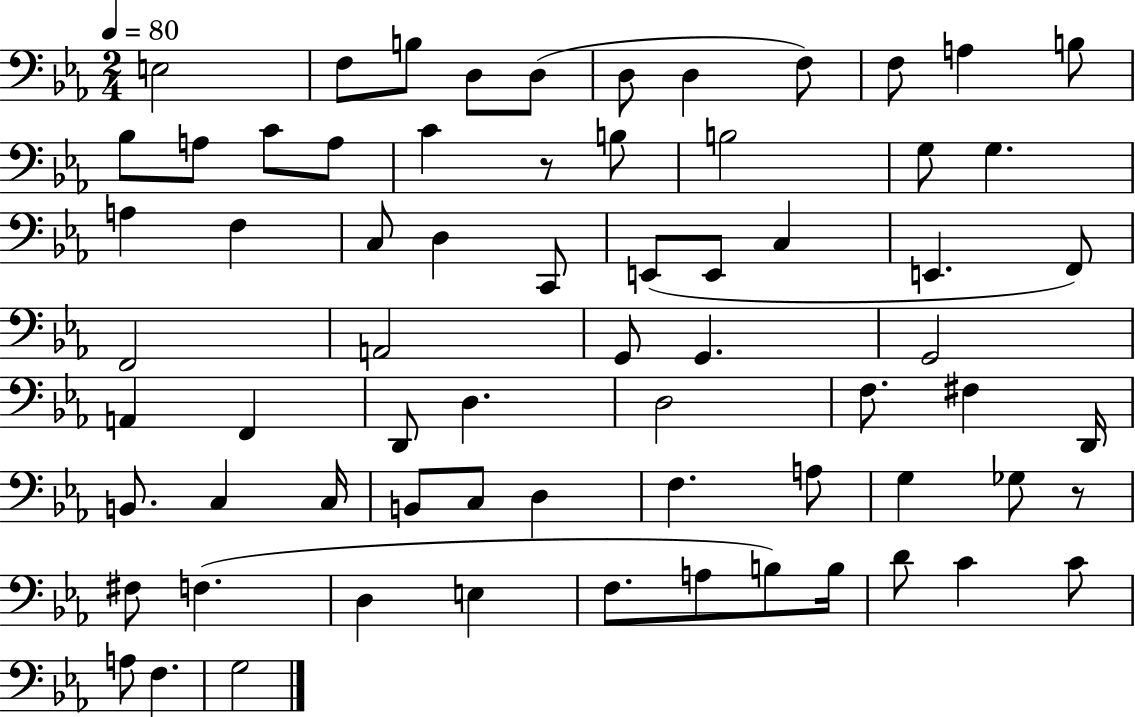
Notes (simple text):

E3/h F3/e B3/e D3/e D3/e D3/e D3/q F3/e F3/e A3/q B3/e Bb3/e A3/e C4/e A3/e C4/q R/e B3/e B3/h G3/e G3/q. A3/q F3/q C3/e D3/q C2/e E2/e E2/e C3/q E2/q. F2/e F2/h A2/h G2/e G2/q. G2/h A2/q F2/q D2/e D3/q. D3/h F3/e. F#3/q D2/s B2/e. C3/q C3/s B2/e C3/e D3/q F3/q. A3/e G3/q Gb3/e R/e F#3/e F3/q. D3/q E3/q F3/e. A3/e B3/e B3/s D4/e C4/q C4/e A3/e F3/q. G3/h